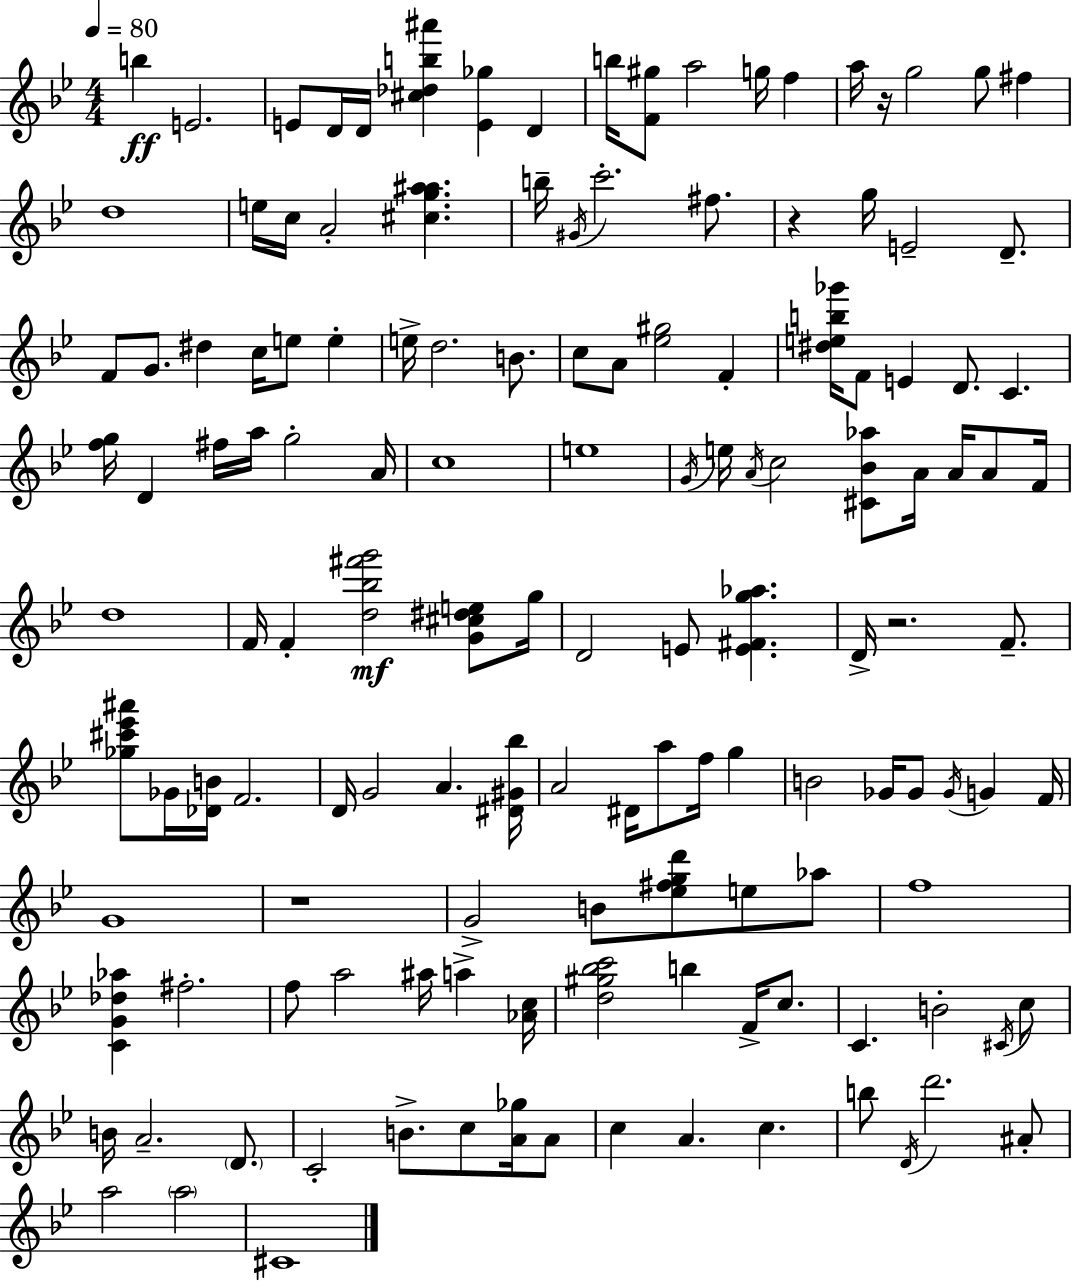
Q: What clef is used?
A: treble